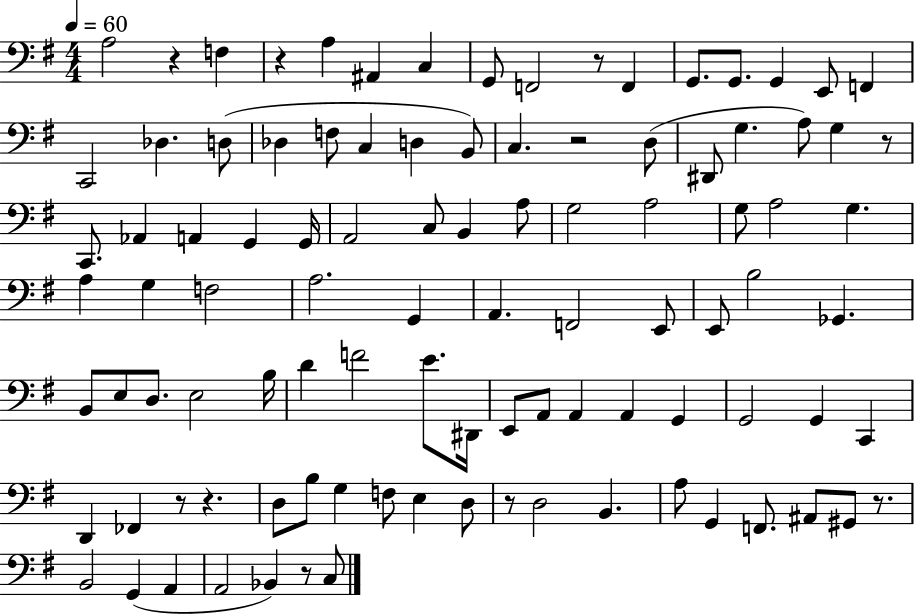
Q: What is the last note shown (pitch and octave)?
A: C3